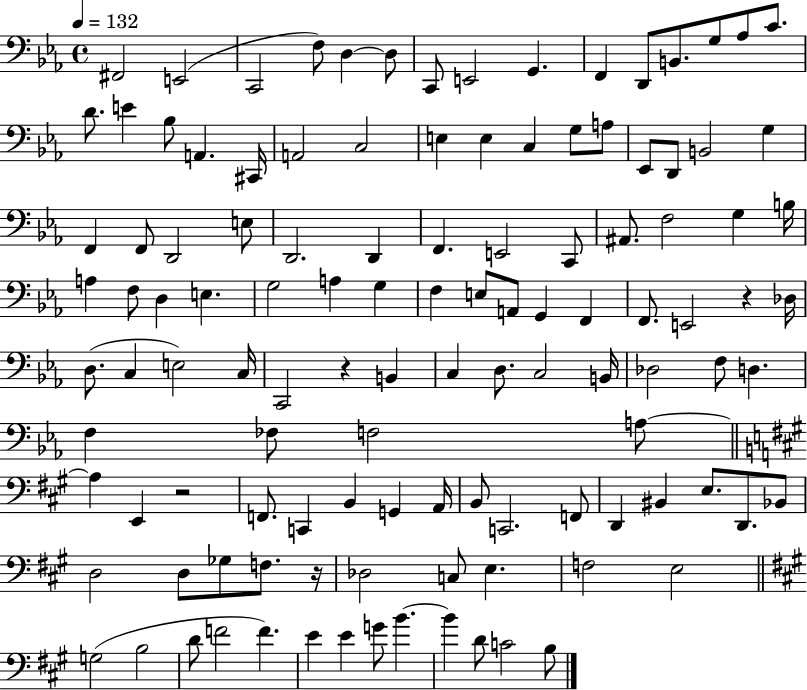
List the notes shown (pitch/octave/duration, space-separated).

F#2/h E2/h C2/h F3/e D3/q D3/e C2/e E2/h G2/q. F2/q D2/e B2/e. G3/e Ab3/e C4/e. D4/e. E4/q Bb3/e A2/q. C#2/s A2/h C3/h E3/q E3/q C3/q G3/e A3/e Eb2/e D2/e B2/h G3/q F2/q F2/e D2/h E3/e D2/h. D2/q F2/q. E2/h C2/e A#2/e. F3/h G3/q B3/s A3/q F3/e D3/q E3/q. G3/h A3/q G3/q F3/q E3/e A2/e G2/q F2/q F2/e. E2/h R/q Db3/s D3/e. C3/q E3/h C3/s C2/h R/q B2/q C3/q D3/e. C3/h B2/s Db3/h F3/e D3/q. F3/q Fb3/e F3/h A3/e A3/q E2/q R/h F2/e. C2/q B2/q G2/q A2/s B2/e C2/h. F2/e D2/q B#2/q E3/e. D2/e. Bb2/e D3/h D3/e Gb3/e F3/e. R/s Db3/h C3/e E3/q. F3/h E3/h G3/h B3/h D4/e F4/h F4/q. E4/q E4/q G4/e B4/q. B4/q D4/e C4/h B3/e